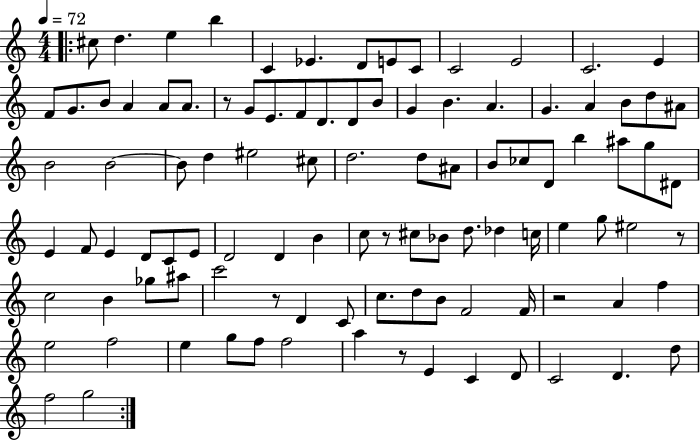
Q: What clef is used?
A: treble